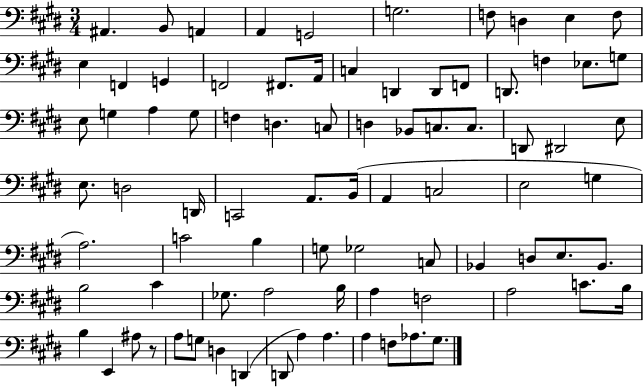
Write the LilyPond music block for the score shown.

{
  \clef bass
  \numericTimeSignature
  \time 3/4
  \key e \major
  ais,4. b,8 a,4 | a,4 g,2 | g2. | f8 d4 e4 f8 | \break e4 f,4 g,4 | f,2 fis,8. a,16 | c4 d,4 d,8 f,8 | d,8. f4 ees8. g8 | \break e8 g4 a4 g8 | f4 d4. c8 | d4 bes,8 c8. c8. | d,8 dis,2 e8 | \break e8. d2 d,16 | c,2 a,8. b,16( | a,4 c2 | e2 g4 | \break a2.) | c'2 b4 | g8 ges2 c8 | bes,4 d8 e8. bes,8. | \break b2 cis'4 | ges8. a2 b16 | a4 f2 | a2 c'8. b16 | \break b4 e,4 ais8 r8 | a8 g8 d4 d,4( | d,8 a4) a4. | a4 f8 aes8. gis8. | \break \bar "|."
}